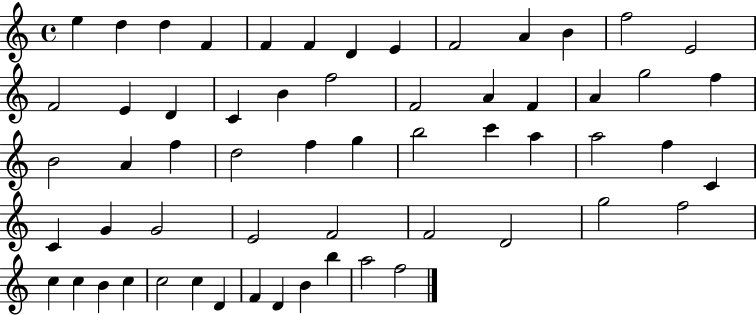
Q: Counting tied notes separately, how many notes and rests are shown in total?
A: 59